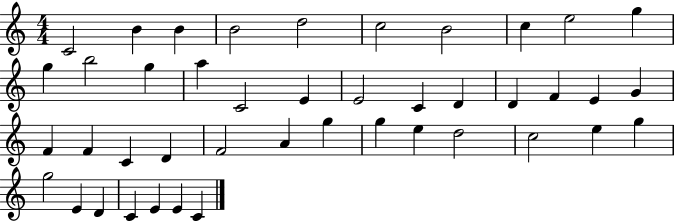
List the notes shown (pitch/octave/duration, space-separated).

C4/h B4/q B4/q B4/h D5/h C5/h B4/h C5/q E5/h G5/q G5/q B5/h G5/q A5/q C4/h E4/q E4/h C4/q D4/q D4/q F4/q E4/q G4/q F4/q F4/q C4/q D4/q F4/h A4/q G5/q G5/q E5/q D5/h C5/h E5/q G5/q G5/h E4/q D4/q C4/q E4/q E4/q C4/q